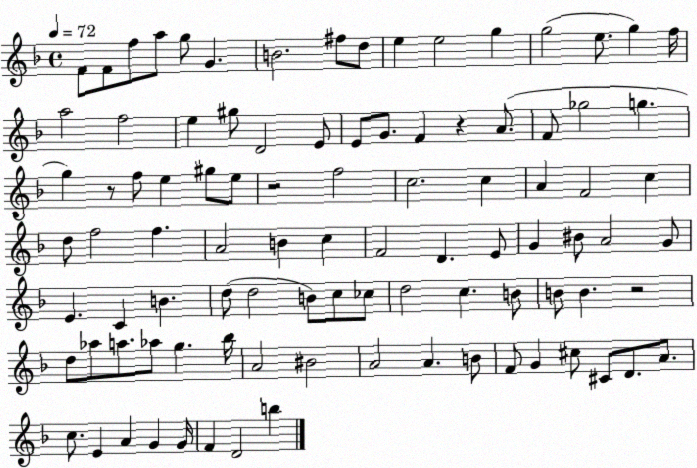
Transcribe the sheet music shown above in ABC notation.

X:1
T:
M:C
L:1/8
Q:1/4=72
K:F
F F f a g G3 | =B6 ^f d | e2 e4 g2 | (g4 e3/2 g2) f/2 |
a4 f4 | e2 ^g D4 E | E G3/2 F2 z2 (A3/2 | F _g4 =g3 |
g2) z f e2 ^g e | z4 f4 | c6 c2 | A2 F4 c2 |
d f4 f3 | A4 =B2 c2 | F4 D3 E | G2 ^B A4 G |
E3 C2 =B3 | (d d4 =B) c _c | d4 c3 =B | =B =B3 z4 |
d _a =a3/2 _a g3 b/2 | A4 ^B4 | A4 A3 =B | F G2 ^c ^C D3/2 A3/2 |
c3/2 E2 A2 G2 G/2 | F2 D4 =b2 |]